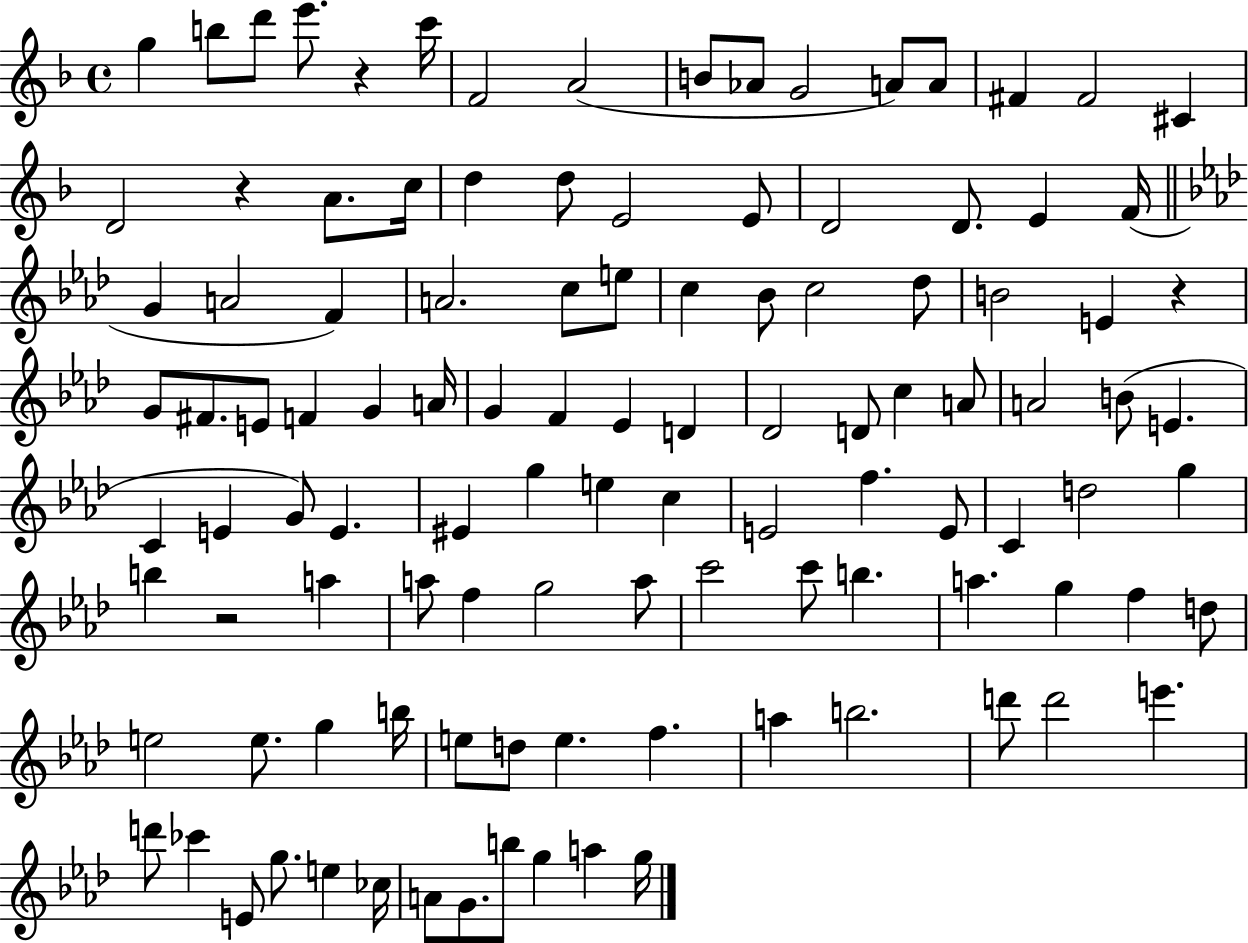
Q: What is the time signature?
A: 4/4